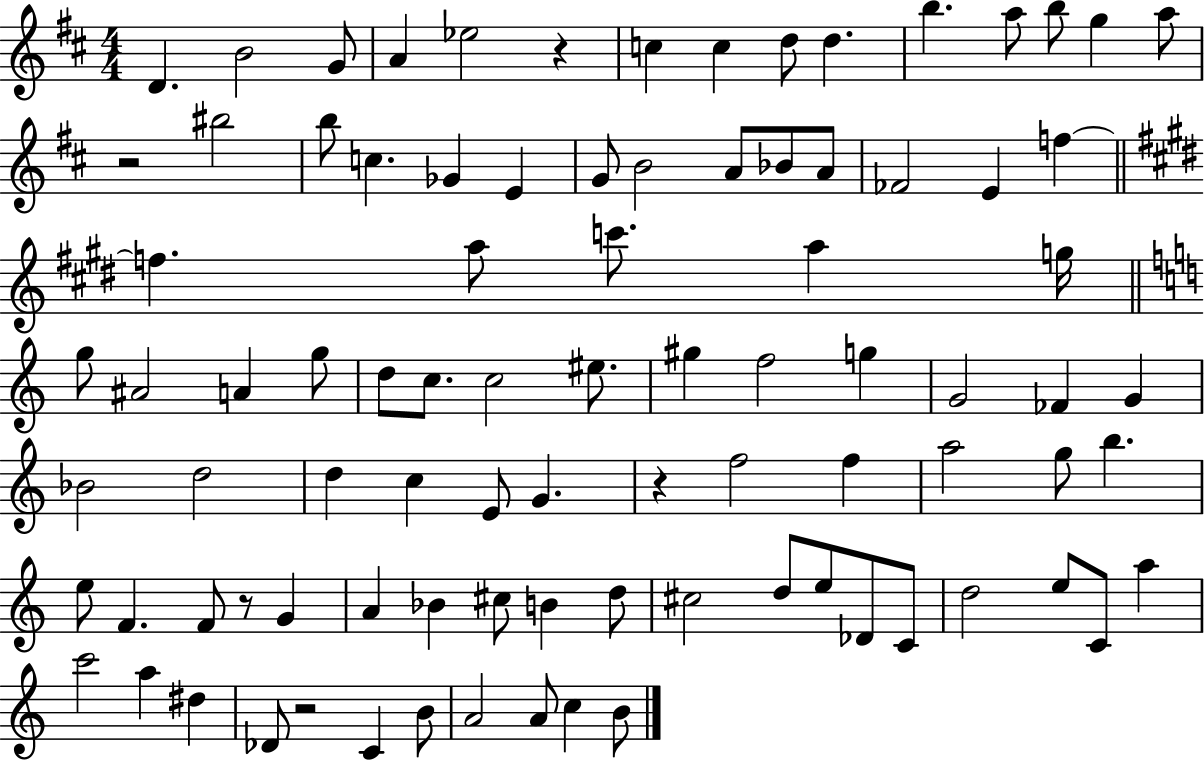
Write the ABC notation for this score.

X:1
T:
M:4/4
L:1/8
K:D
D3 B4 G | A2 _e4 z2 | =c2 =c2 d d3 | b3 a b g2 a |
z4 ^b4 | b =c3 _G2 E2 | G B4 A _B A | _F4 E2 =f2- ||
K:E
=f3 a =c'3/2 a2 =g/2 ||
K:C
g ^A4 =A2 g | d c3/2 c4 ^e3/2 | ^g2 f4 =g2 | G4 _F2 G2 |
_B4 d4 | d2 c2 E G3 | z2 f4 f2 | a4 g b3 |
e F3 F z G2 | A2 _B2 ^c =B2 d | ^c4 d e _D =C | d4 e C a2 |
c'4 a2 ^d2 | _D z4 C2 B | A4 A c2 B |]